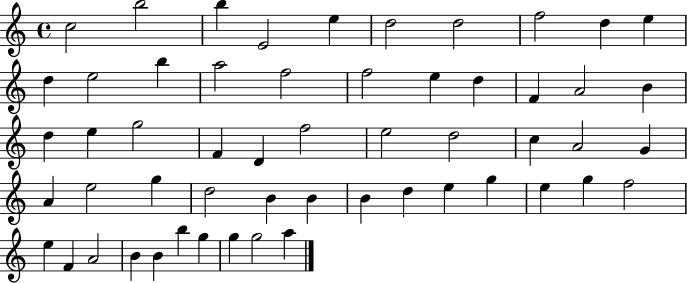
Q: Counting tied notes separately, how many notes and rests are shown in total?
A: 55